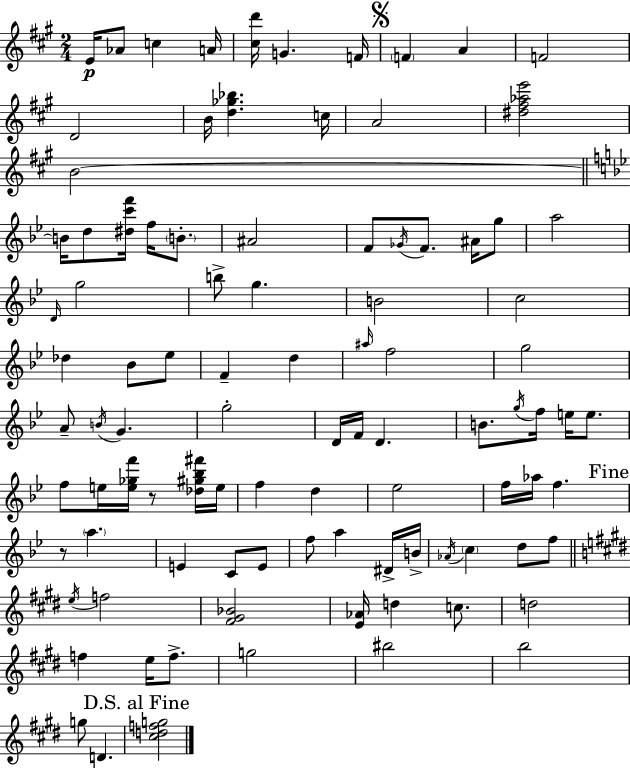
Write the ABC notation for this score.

X:1
T:
M:2/4
L:1/8
K:A
!p!E/2 _A =c2 =A/2 | [cd']/2 =G3 =F/2 !segno!| =F2 A2 | =F4 |
D4 | B/2 [d_g_b]3 =c/2 | A4 | [^df_ae']4 |
B4- ||
K:Bb
=B/2 d [^dc'f']/2 f/2 .=B3/2 | ^A4 | F {/_G/2} F3/2 ^A/2 =g | a4 |
{D/2} g4 | !accent!=b g3 | =B4 | c4 |
_d2 B e | !tenuto!F2 d2 | {^a/2} f4 | g4 |
!tenuto!A {/=B/2} G3 | .g4 | D/2 F/2 D3 | =B3/2 {/g/2} f/2 =e/2 =e3/2 |
f =e/2 [=e_gf']/2 z [_d^gb^f']/2 =e/2 | f2 d2 | e4 | f/2 _a/2 f3 "^Fine"|
z a3 | =E2 C =E | f a2 !accent!^D/2 !accent!=B/2 | {/_A/2} c2 d f ||
K:E
{/e/2} =f4 | [FG_B]4 | [E_A]/2 =d2 =c3/2 | =d4 |
=f2 e/2 !accent!=f3/2 | =g4 | ^b4 | b4 |
=g =D3 | [c=d=f=g]4 "^D.S. al Fine"|]